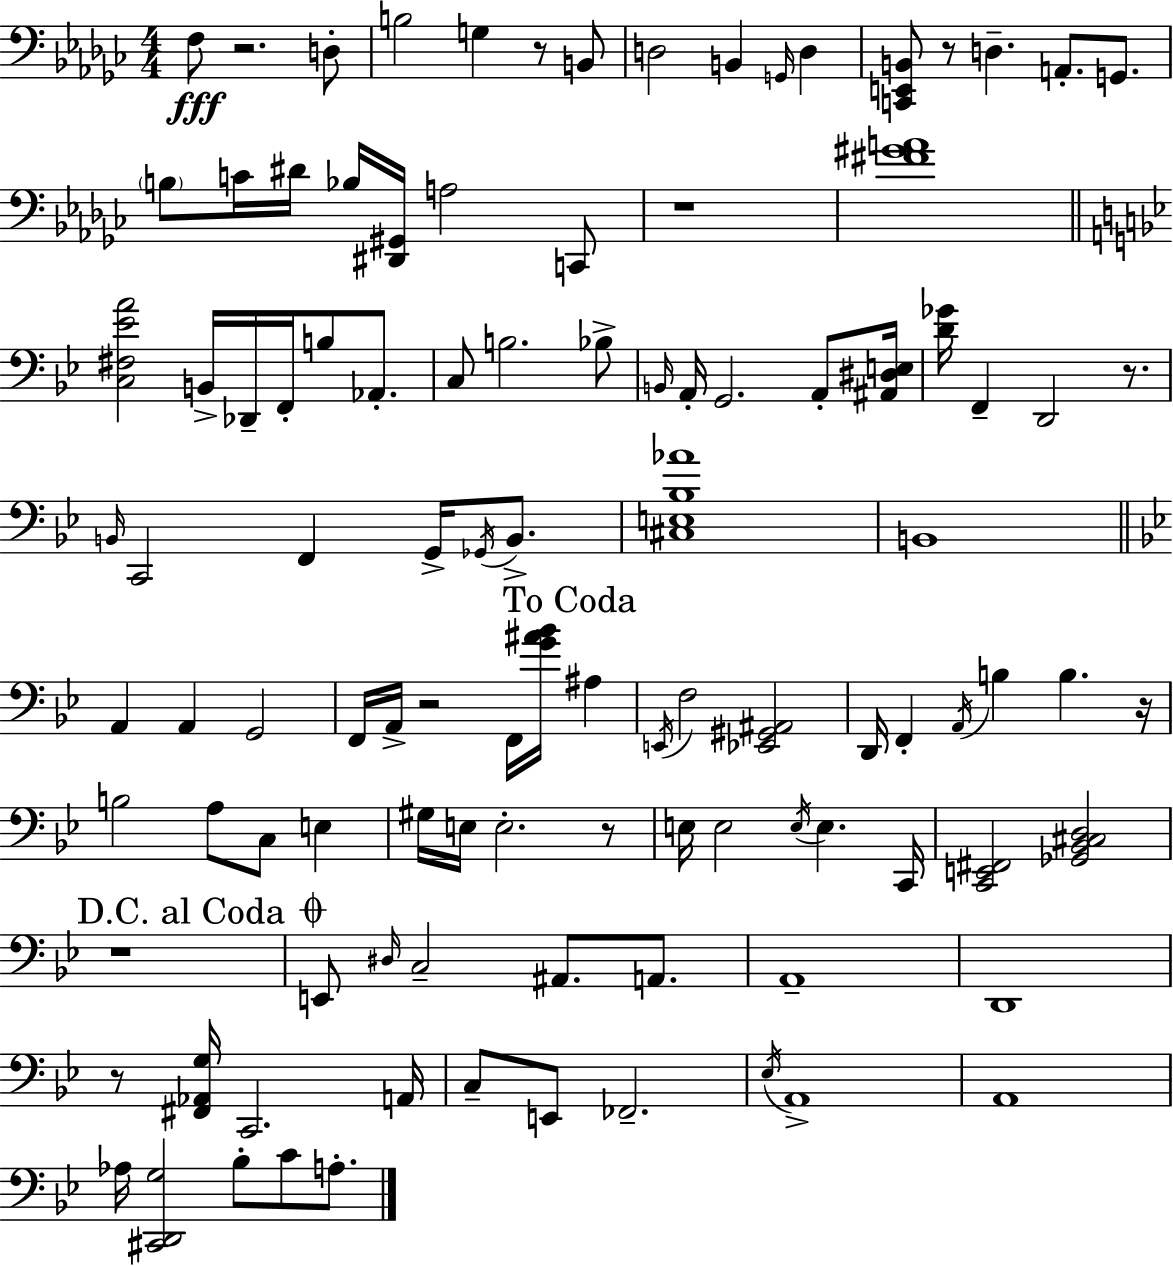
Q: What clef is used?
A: bass